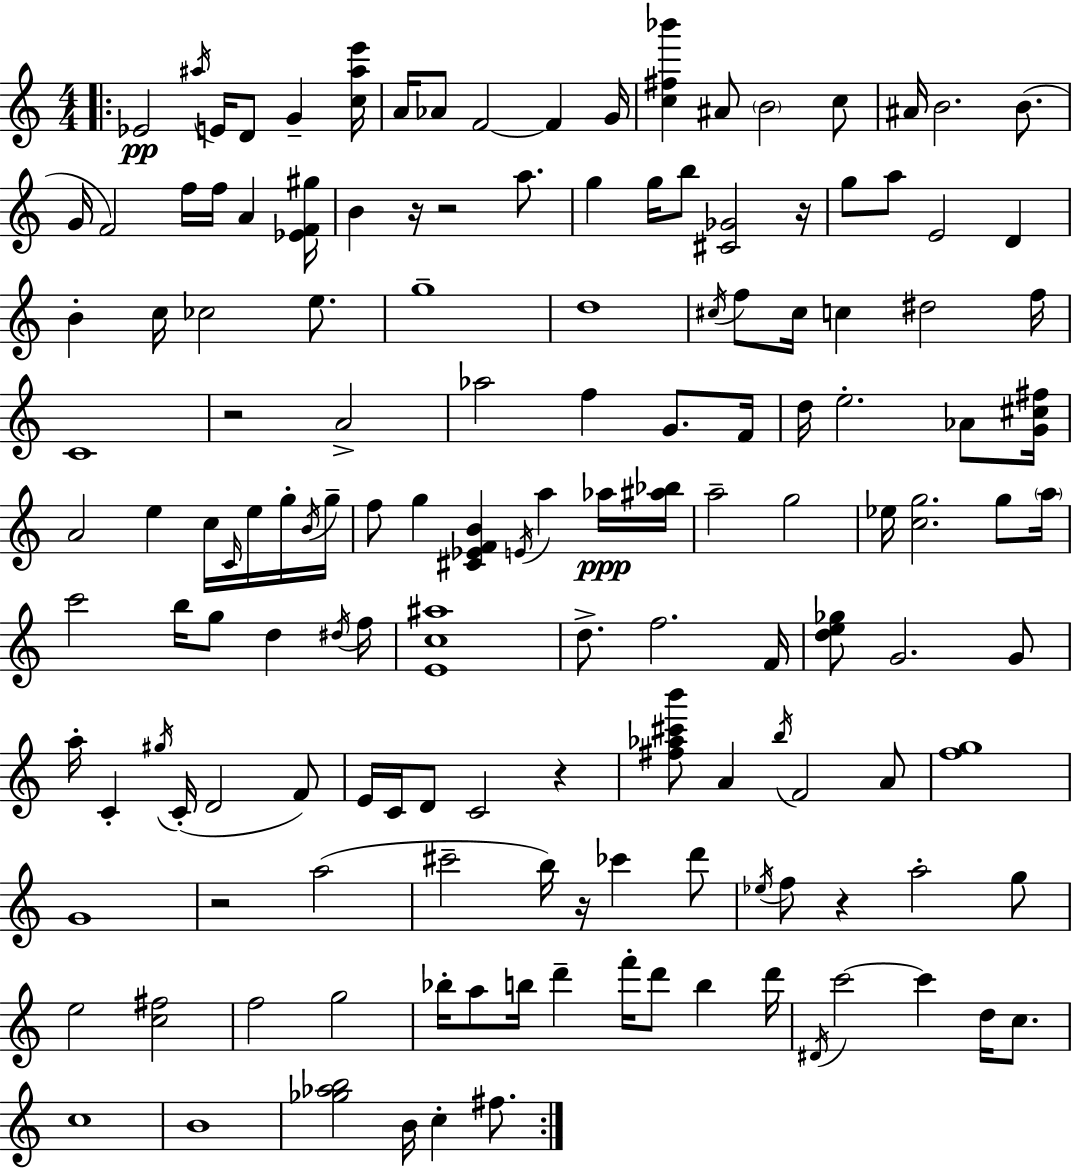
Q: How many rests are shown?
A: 8